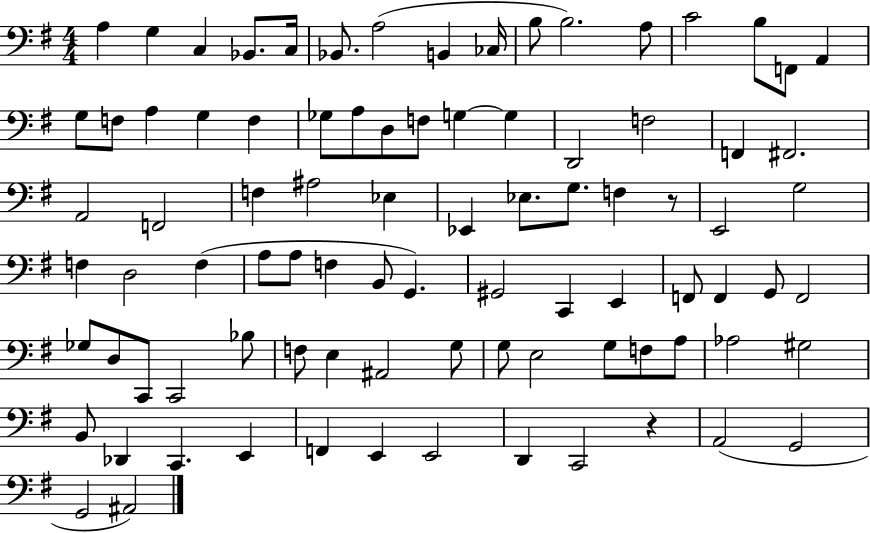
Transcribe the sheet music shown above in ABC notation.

X:1
T:
M:4/4
L:1/8
K:G clef=bass
A,2 G,2 C,2 _B,,3/2 C,/2 | _B,,3/2 (A,4 =B,,2 _C,/2 | B, B,6) A, | C4 B, =F,, A,,2 |
G, =F, A,2 G,2 =F,2 | _G, A, D, =F, =G,2- =G,2 | D,,4 =F,4 | =F,,2 ^F,,6 |
A,,4 =F,,4 | =F,2 ^A,4 _E,2 | _E,,2 _E,3/2 G,3/2 =F,2 z | E,,4 G,4 |
=F,2 D,4 (=F,2 | A, A, =F,2 B,, G,,3) | ^G,,4 C,,2 E,,2 | =F,, =F,,2 G,, =F,,4 |
_G, D, C,, C,,4 _B, | =F, E,2 ^A,,4 G, | G, E,4 G, =F, A, | _A,4 ^G,4 |
B,, _D,,2 C,,3 E,,2 | =F,,2 E,,2 E,,4 | D,,2 C,,4 z2 | (A,,4 G,,4 |
G,,4 ^A,,4) |]